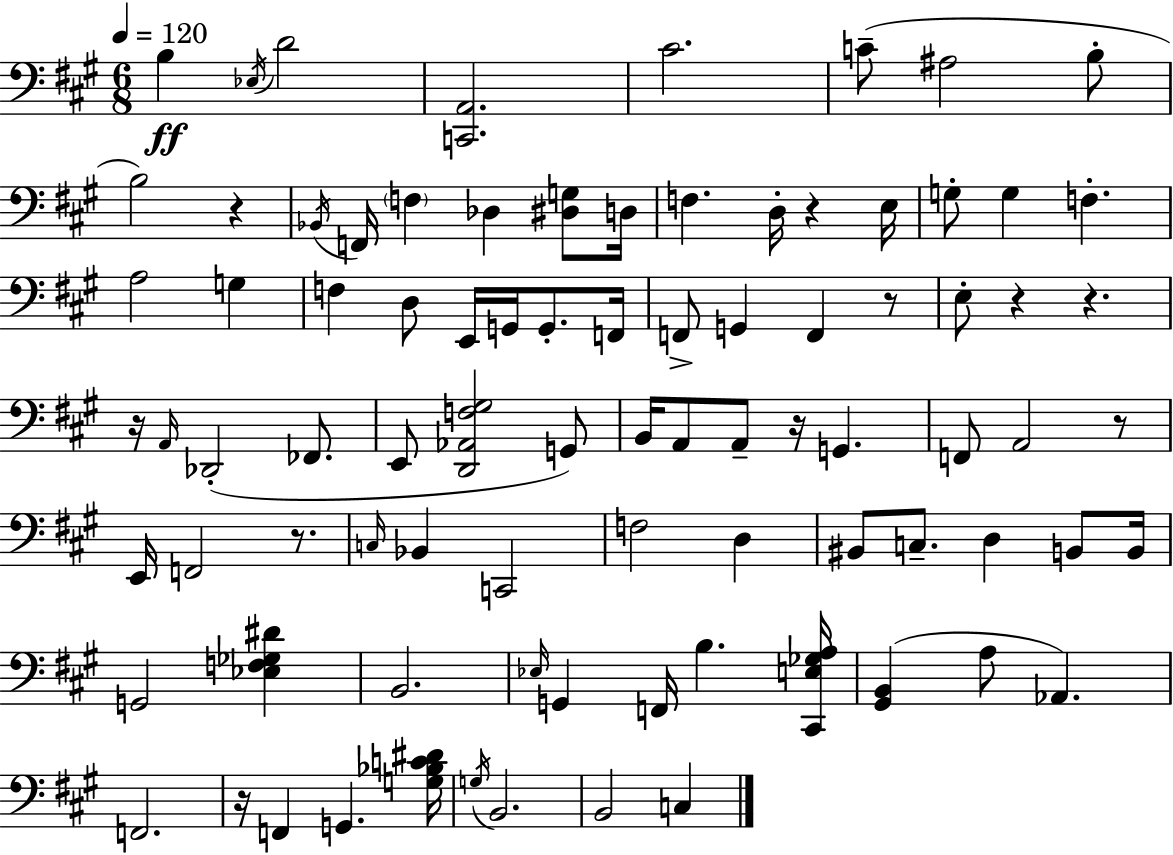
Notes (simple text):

B3/q {Eb3/s} D4/h [C2,A2]/h. C#4/h. C4/e A#3/h B3/e B3/h R/q {Bb2/s} F2/s F3/q Db3/q [D#3,G3]/e D3/s F3/q. D3/s R/q E3/s G3/e G3/q F3/q. A3/h G3/q F3/q D3/e E2/s G2/s G2/e. F2/s F2/e G2/q F2/q R/e E3/e R/q R/q. R/s {A2/s} Db2/h Fb2/e. E2/e [D2,Ab2,F3,G#3]/h G2/e B2/s A2/e A2/e R/s G2/q. F2/e A2/h R/e E2/s F2/h R/e. {C3/s} Bb2/q C2/h F3/h D3/q B#2/e C3/e. D3/q B2/e B2/s G2/h [Eb3,F3,Gb3,D#4]/q B2/h. {Eb3/s} G2/q F2/s B3/q. [C#2,E3,Gb3,A3]/s [G#2,B2]/q A3/e Ab2/q. F2/h. R/s F2/q G2/q. [G3,Bb3,C4,D#4]/s {G3/s} B2/h. B2/h C3/q